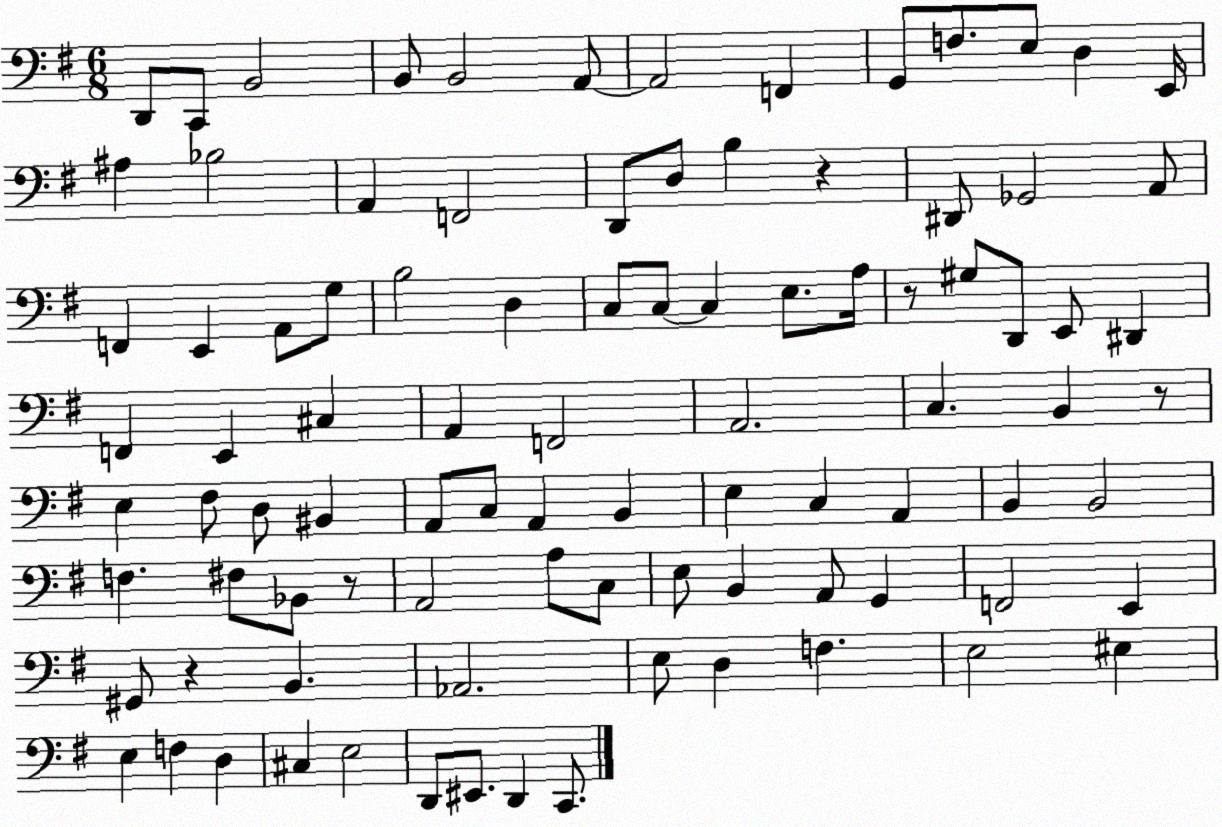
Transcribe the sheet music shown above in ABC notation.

X:1
T:
M:6/8
L:1/8
K:G clef=bass
D,, C,, B,,4 | B,, B,,4 A,,- | A,,4 =F,,2 | G,, =F,3/2 E, D,2 E,,/2 |
^A,2 _B,4 | A,,2 =F,,4 | D,, D, B,2 z2 | ^D,, _G,,4 A,, |
=F,,2 E,,2 A,, G, | B,4 D,2 | C, C,- C,2 E,3/2 A,/2 | z ^G, D,, E,, ^D,,2 |
=F,,2 E,,2 ^C,2 | A,,2 =F,,4 | A,,6 | C,3 B,,2 z |
E,2 F, D, ^B,,2 | A,, C, A,,2 B,,2 | E,2 C,2 A,,2 | B,,2 B,,4 |
=F,3 ^F, _B,, z | A,,4 A, C, | E, B,,2 A,, G,,2 | =F,,4 E,,2 |
^G,, z2 B,,3 | _A,,6 | E, D,2 =F,3 | E,4 ^E,2 |
E,2 =F,2 D,2 | ^C,2 E,4 | D,, ^E,,3/2 D,,2 C,,3/2 |]